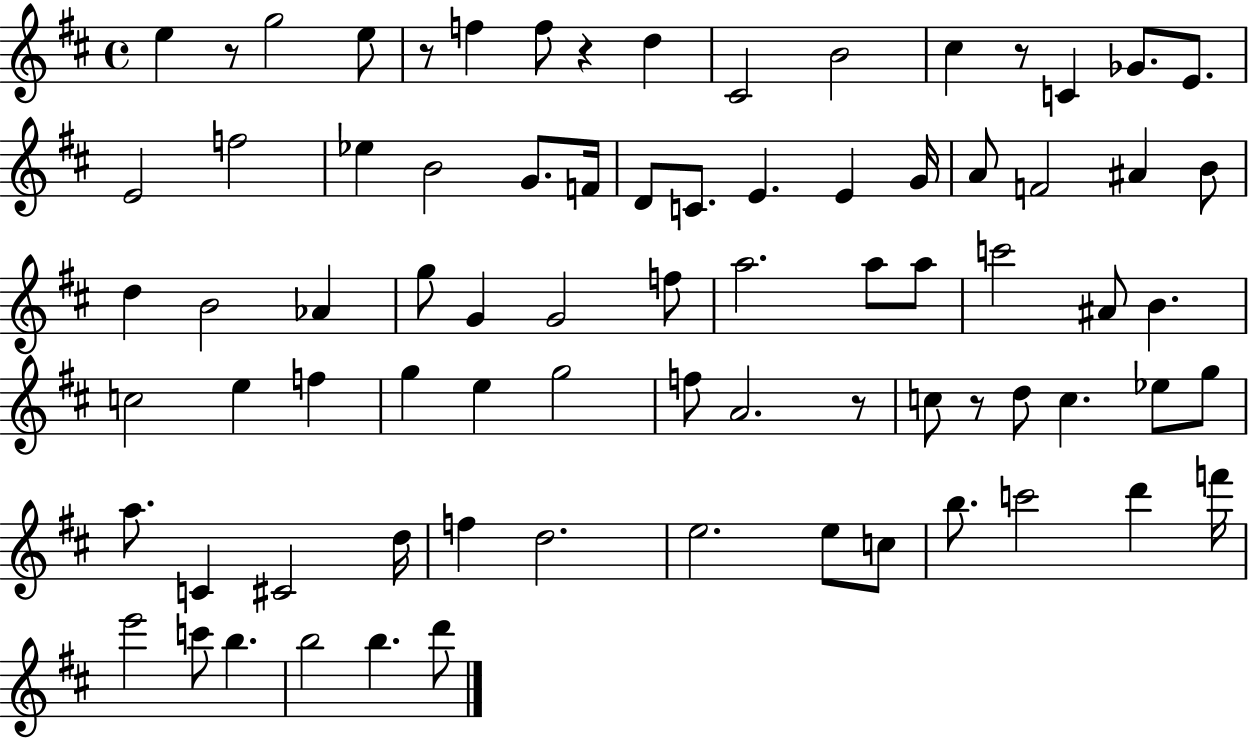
{
  \clef treble
  \time 4/4
  \defaultTimeSignature
  \key d \major
  e''4 r8 g''2 e''8 | r8 f''4 f''8 r4 d''4 | cis'2 b'2 | cis''4 r8 c'4 ges'8. e'8. | \break e'2 f''2 | ees''4 b'2 g'8. f'16 | d'8 c'8. e'4. e'4 g'16 | a'8 f'2 ais'4 b'8 | \break d''4 b'2 aes'4 | g''8 g'4 g'2 f''8 | a''2. a''8 a''8 | c'''2 ais'8 b'4. | \break c''2 e''4 f''4 | g''4 e''4 g''2 | f''8 a'2. r8 | c''8 r8 d''8 c''4. ees''8 g''8 | \break a''8. c'4 cis'2 d''16 | f''4 d''2. | e''2. e''8 c''8 | b''8. c'''2 d'''4 f'''16 | \break e'''2 c'''8 b''4. | b''2 b''4. d'''8 | \bar "|."
}